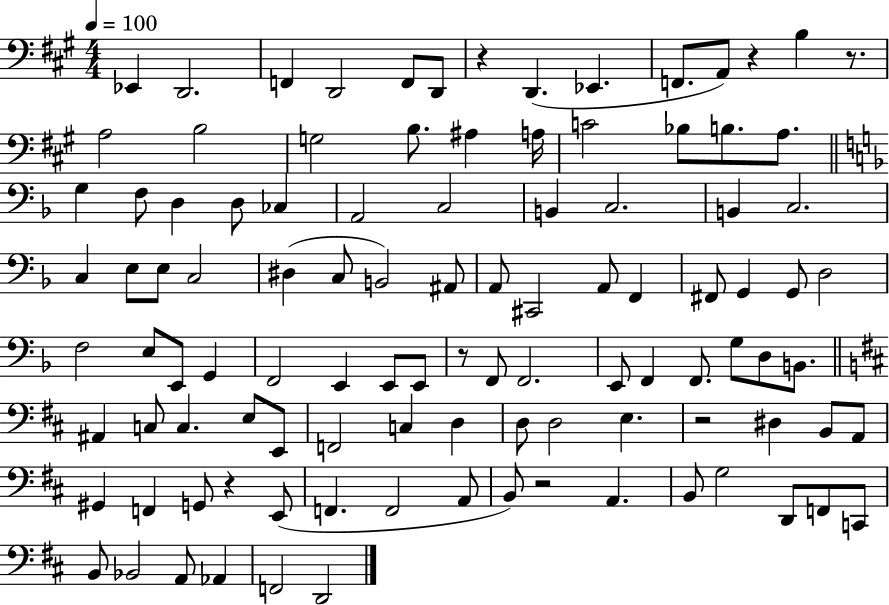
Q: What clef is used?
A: bass